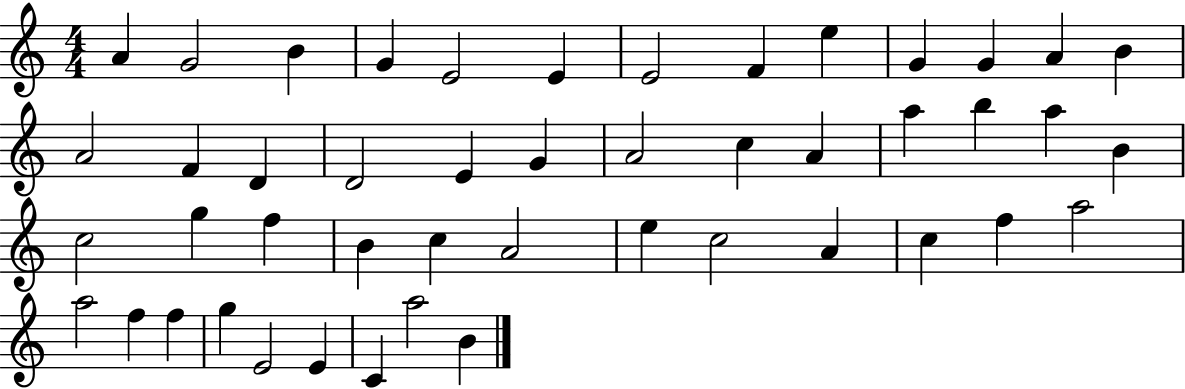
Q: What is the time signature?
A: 4/4